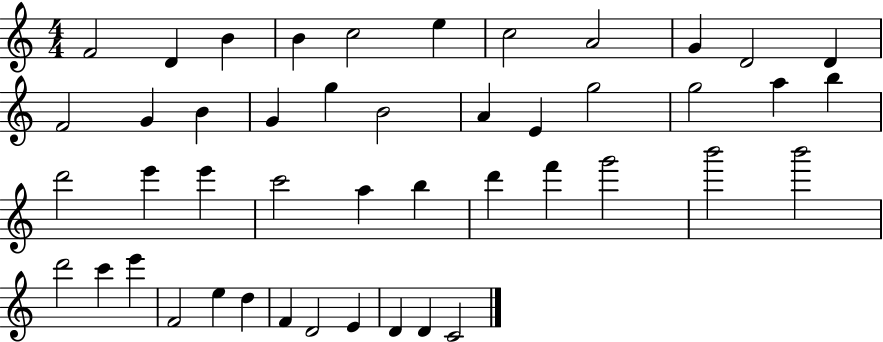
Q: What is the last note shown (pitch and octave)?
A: C4